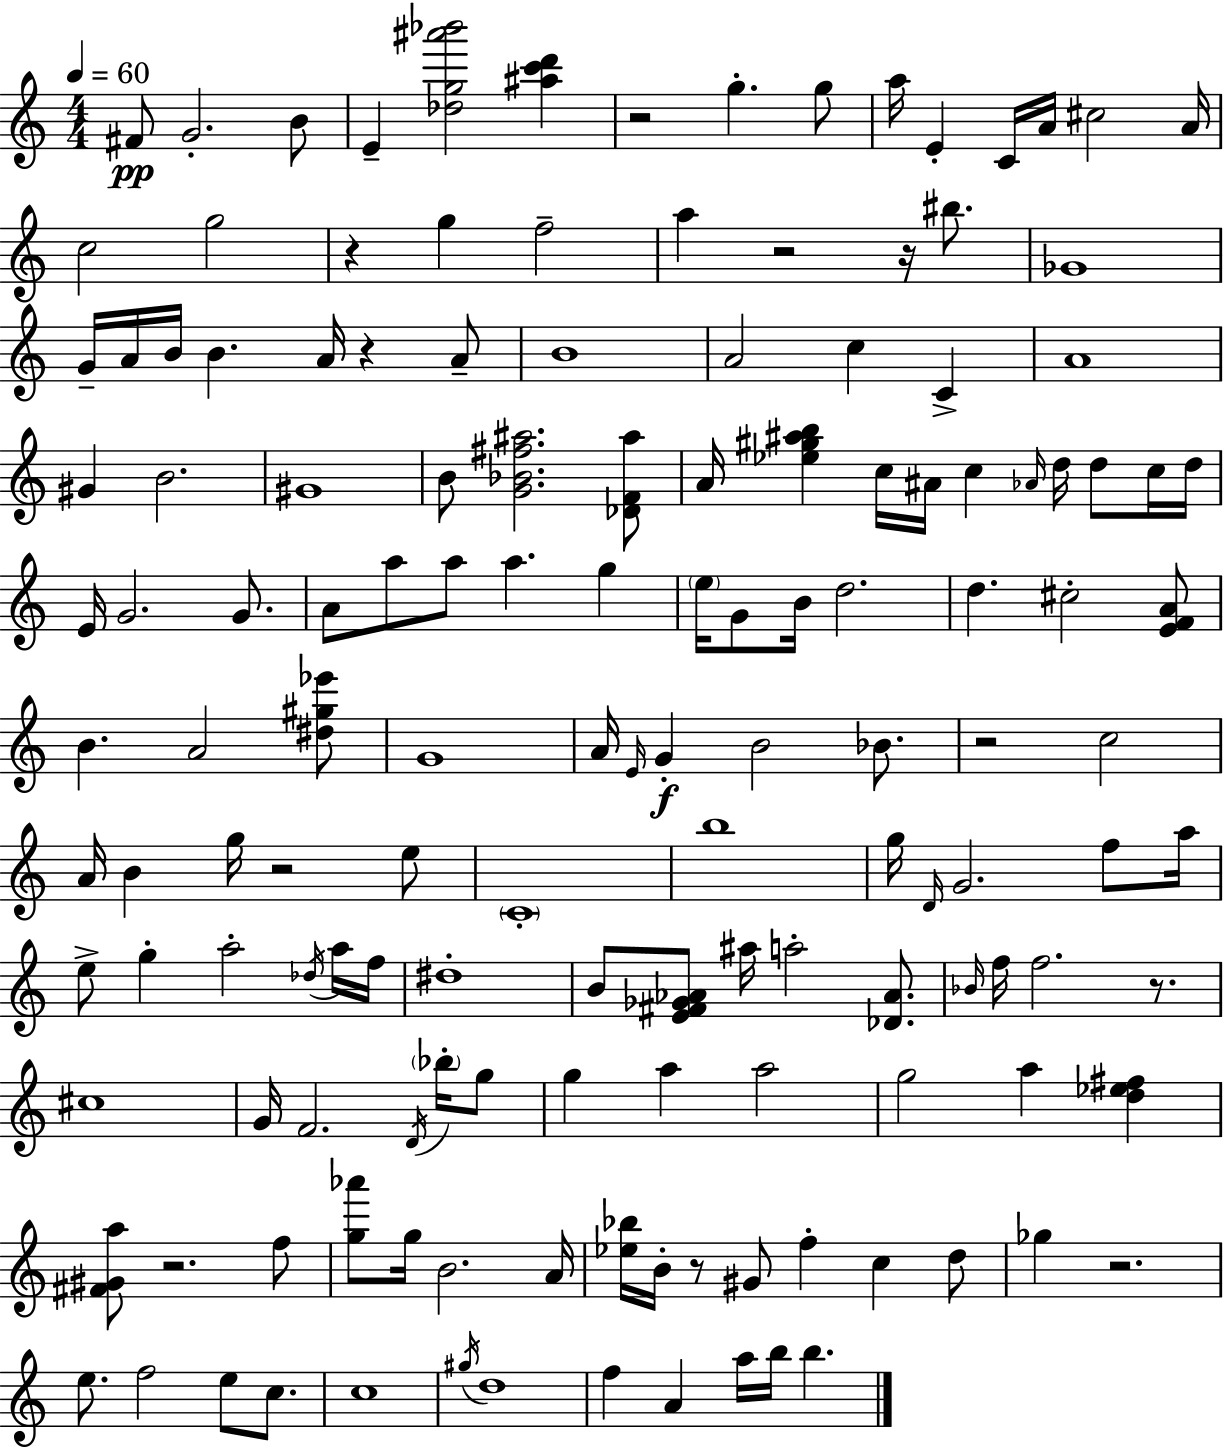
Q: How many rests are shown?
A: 11